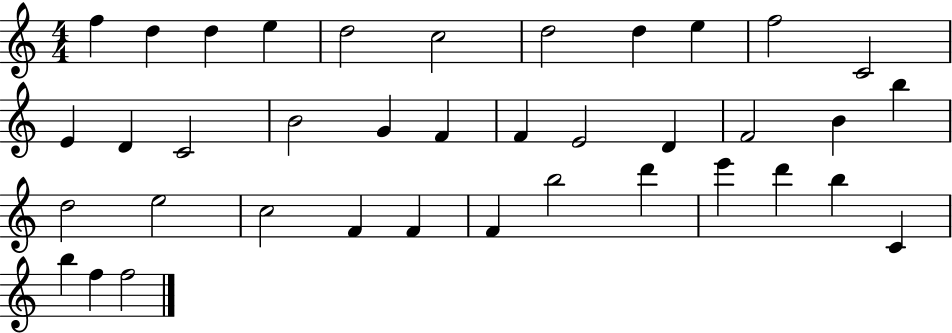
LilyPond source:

{
  \clef treble
  \numericTimeSignature
  \time 4/4
  \key c \major
  f''4 d''4 d''4 e''4 | d''2 c''2 | d''2 d''4 e''4 | f''2 c'2 | \break e'4 d'4 c'2 | b'2 g'4 f'4 | f'4 e'2 d'4 | f'2 b'4 b''4 | \break d''2 e''2 | c''2 f'4 f'4 | f'4 b''2 d'''4 | e'''4 d'''4 b''4 c'4 | \break b''4 f''4 f''2 | \bar "|."
}